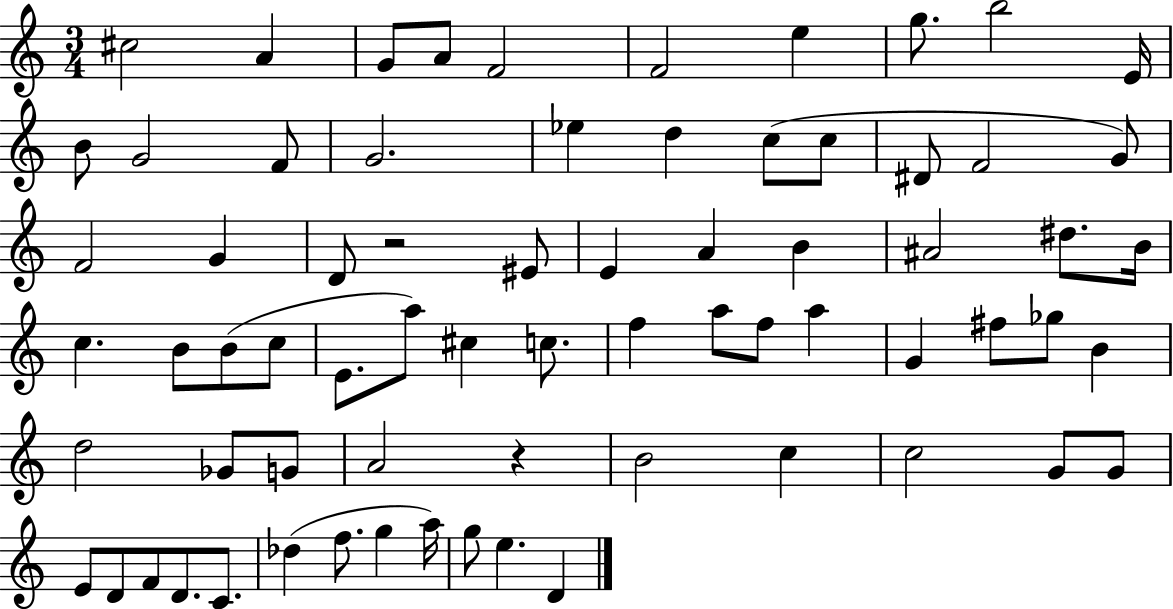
{
  \clef treble
  \numericTimeSignature
  \time 3/4
  \key c \major
  cis''2 a'4 | g'8 a'8 f'2 | f'2 e''4 | g''8. b''2 e'16 | \break b'8 g'2 f'8 | g'2. | ees''4 d''4 c''8( c''8 | dis'8 f'2 g'8) | \break f'2 g'4 | d'8 r2 eis'8 | e'4 a'4 b'4 | ais'2 dis''8. b'16 | \break c''4. b'8 b'8( c''8 | e'8. a''8) cis''4 c''8. | f''4 a''8 f''8 a''4 | g'4 fis''8 ges''8 b'4 | \break d''2 ges'8 g'8 | a'2 r4 | b'2 c''4 | c''2 g'8 g'8 | \break e'8 d'8 f'8 d'8. c'8. | des''4( f''8. g''4 a''16) | g''8 e''4. d'4 | \bar "|."
}